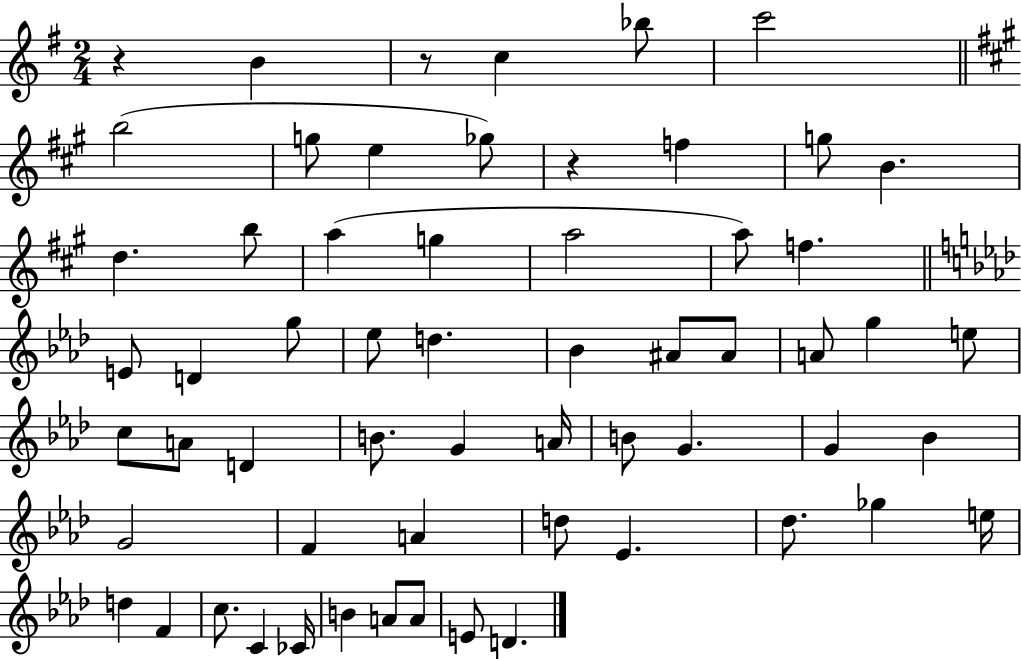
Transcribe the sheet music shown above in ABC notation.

X:1
T:
M:2/4
L:1/8
K:G
z2 B2 | z c2 _b | c'4 ||
K:A
(b4 | =g e2 _g) | z2 =f2 | =g B3 |
d3 b | (a2 =g2 | a4 | a) =f3 ||
K:Ab
=E =D2 g | e =d3 | B2 ^A ^A | =A g2 =e |
c =A =D2 | =B3/2 G2 =A/2 | =B G3 | G2 B2 |
G4 | F2 =A2 | =d E3 | d3/2 _g2 =e/2 |
=d2 F2 | c3/2 C2 _C/2 | =B2 =A =A | =E =D3 |]